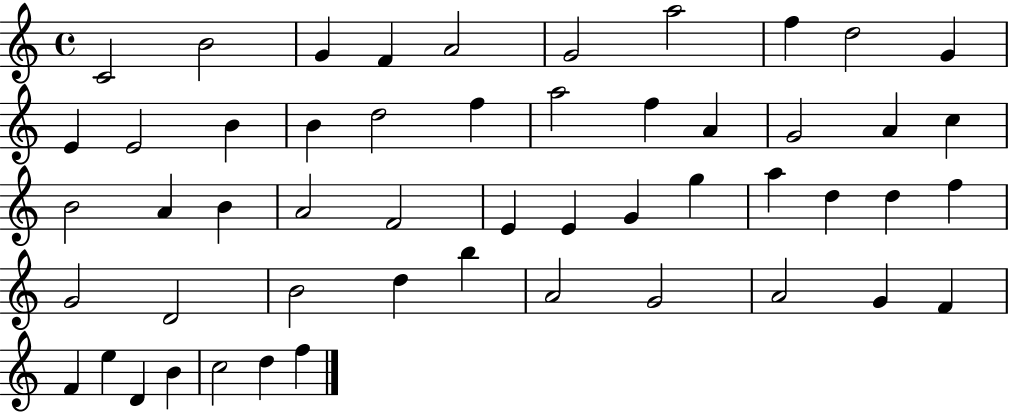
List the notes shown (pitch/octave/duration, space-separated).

C4/h B4/h G4/q F4/q A4/h G4/h A5/h F5/q D5/h G4/q E4/q E4/h B4/q B4/q D5/h F5/q A5/h F5/q A4/q G4/h A4/q C5/q B4/h A4/q B4/q A4/h F4/h E4/q E4/q G4/q G5/q A5/q D5/q D5/q F5/q G4/h D4/h B4/h D5/q B5/q A4/h G4/h A4/h G4/q F4/q F4/q E5/q D4/q B4/q C5/h D5/q F5/q